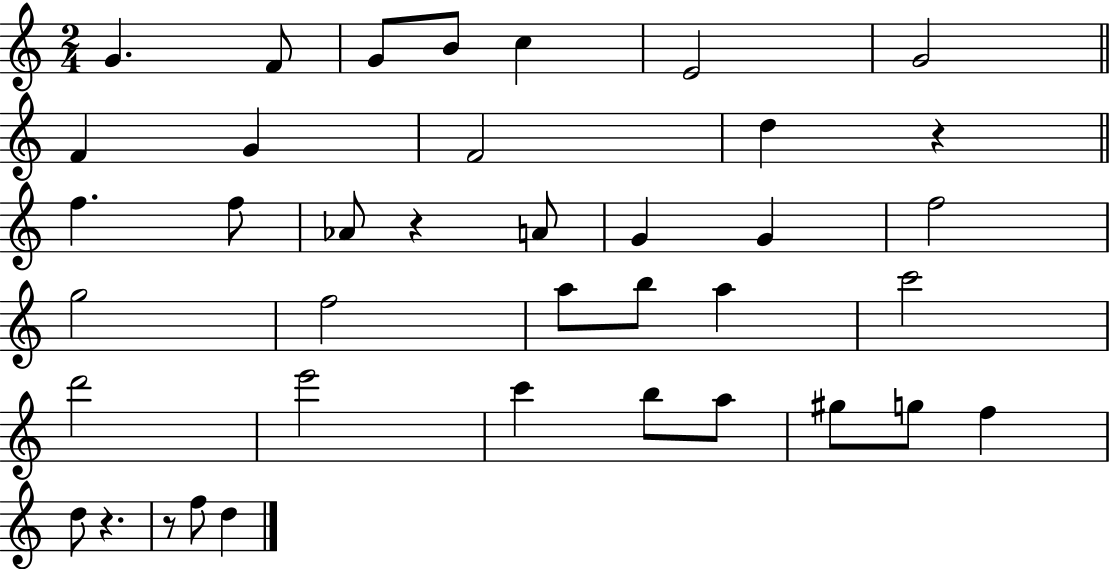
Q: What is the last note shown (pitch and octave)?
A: D5